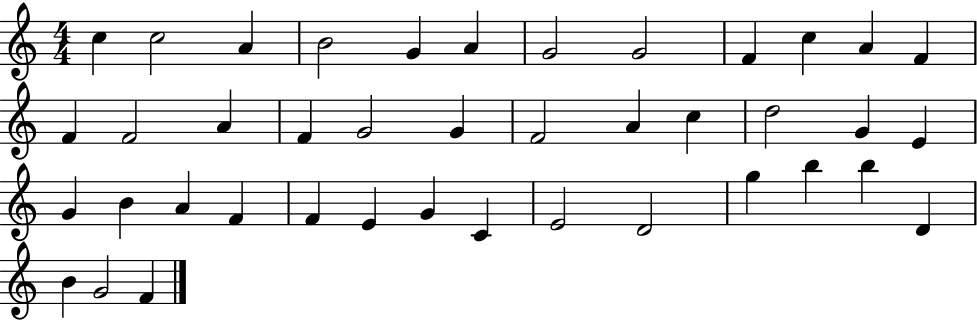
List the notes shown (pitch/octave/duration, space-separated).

C5/q C5/h A4/q B4/h G4/q A4/q G4/h G4/h F4/q C5/q A4/q F4/q F4/q F4/h A4/q F4/q G4/h G4/q F4/h A4/q C5/q D5/h G4/q E4/q G4/q B4/q A4/q F4/q F4/q E4/q G4/q C4/q E4/h D4/h G5/q B5/q B5/q D4/q B4/q G4/h F4/q